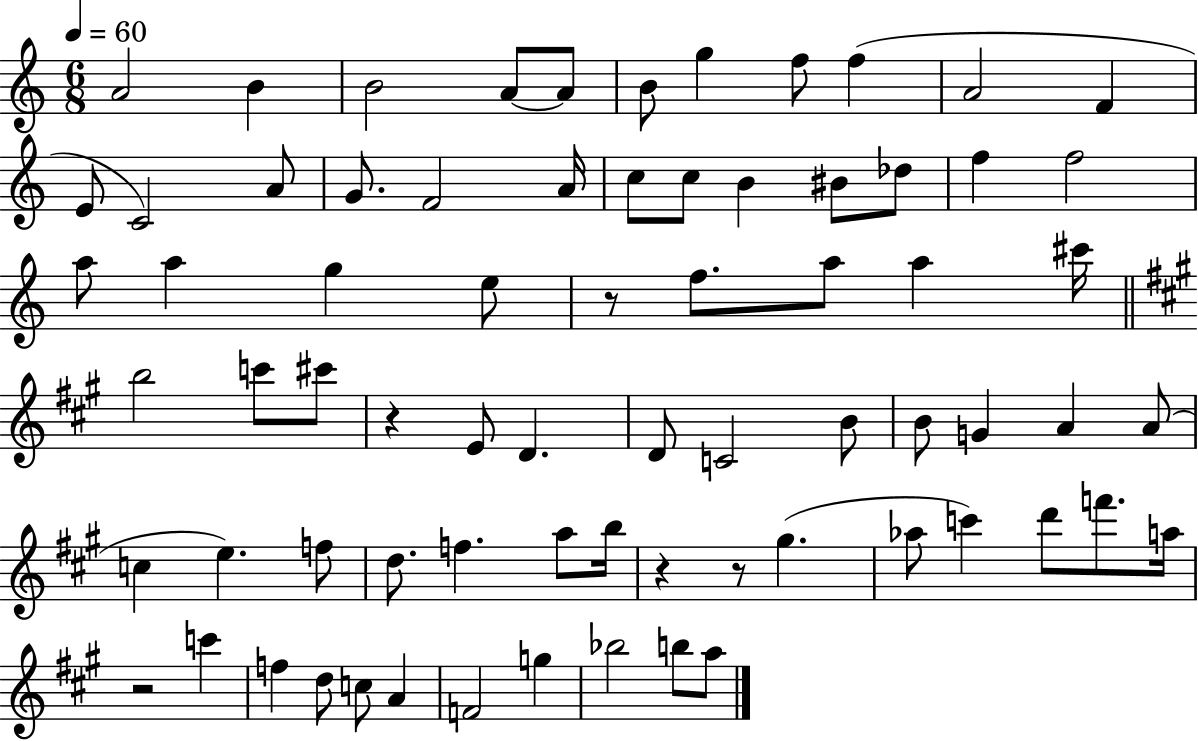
A4/h B4/q B4/h A4/e A4/e B4/e G5/q F5/e F5/q A4/h F4/q E4/e C4/h A4/e G4/e. F4/h A4/s C5/e C5/e B4/q B#4/e Db5/e F5/q F5/h A5/e A5/q G5/q E5/e R/e F5/e. A5/e A5/q C#6/s B5/h C6/e C#6/e R/q E4/e D4/q. D4/e C4/h B4/e B4/e G4/q A4/q A4/e C5/q E5/q. F5/e D5/e. F5/q. A5/e B5/s R/q R/e G#5/q. Ab5/e C6/q D6/e F6/e. A5/s R/h C6/q F5/q D5/e C5/e A4/q F4/h G5/q Bb5/h B5/e A5/e